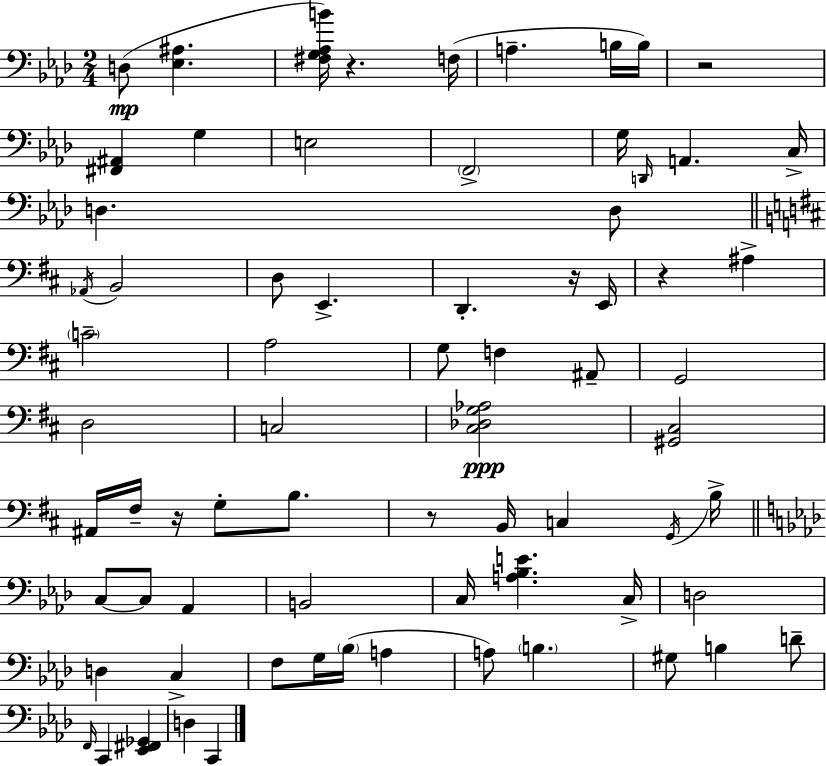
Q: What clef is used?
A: bass